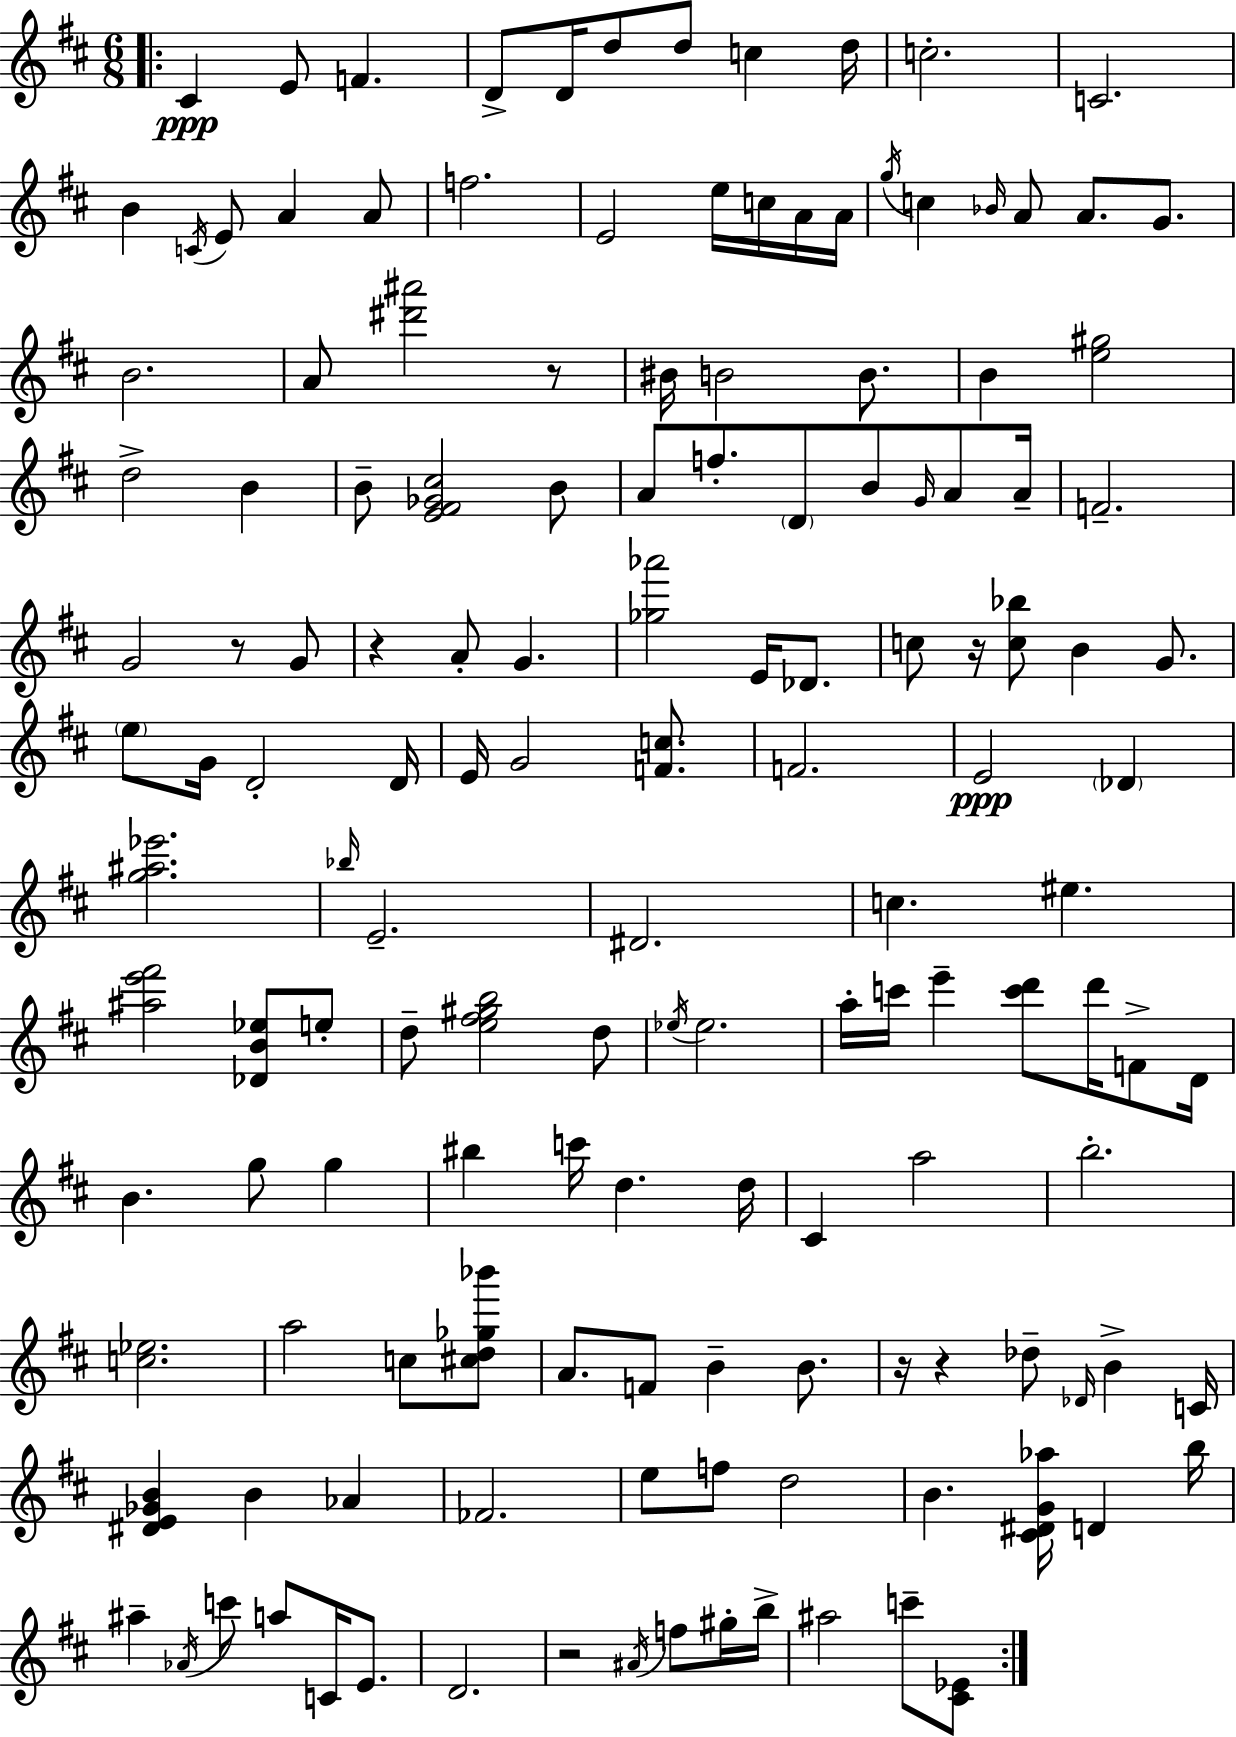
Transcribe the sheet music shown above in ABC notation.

X:1
T:
M:6/8
L:1/8
K:D
|: !ppp!C2 E =F3 | !accent!D D/2 d d =c2 d/2 | .=c6 | =C6 |
B2 {/=C/2} E A2 A | =f6 | E4 e/2 =c/2 A/2 A/2 | {/g/2} =c2 {_B/2} A A3/2 G3/2 |
B6 | A [^d'^a']4 z | ^B/2 =B4 =B3/2 | B2 [e^g]4 |
!accent!d4 B2 | !tenuto!B [EF_Gc]4 B | A .=f3/2 D B {G/2} A !tenuto!A/2 | !tenuto!=F6 |
G4 z G | z2 .A G3 | [_g_a']4 E/2 _D3/2 | =c z/2 [=c_b] =B2 G3/2 |
e G/2 .D4 D/2 | E/2 G4 [=F=c]3/2 | =F6 | !ppp!E4 _D2 |
[g^a_e']6 | {_b/2} !tenuto!E6 | ^D6 | =c3 ^e3 |
[^ae'f']4 [_DB_e] .=e | !tenuto!d [ef^gb]4 d | {/_e/2} _e6 | .a/2 =c'/2 !tenuto!e'2 [=c'd'] d'/2 !accent!=F D/2 |
B3 g g2 | ^b2 =c'/2 d3 d/2 | C2 a4 | .b6 |
[=c_e]6 | a4 =c [^cd_g_b'] | A3/2 =F !tenuto!B2 B3/2 | z/2 z2 !tenuto!_d {_D/2} !accent!B2 =C/2 |
[^DE_GB]2 B2 _A2 | _F6 | e =f d4 | B3 [C^DG_a]/2 =D2 b/2 |
!tenuto!^a2 {/_A/2} =c' =a =C/2 E3/2 | D6 | z4 {/^A/2} =f .^g/2 !accent!b/2 | ^a4 !tenuto!=c' [^C_E] :|